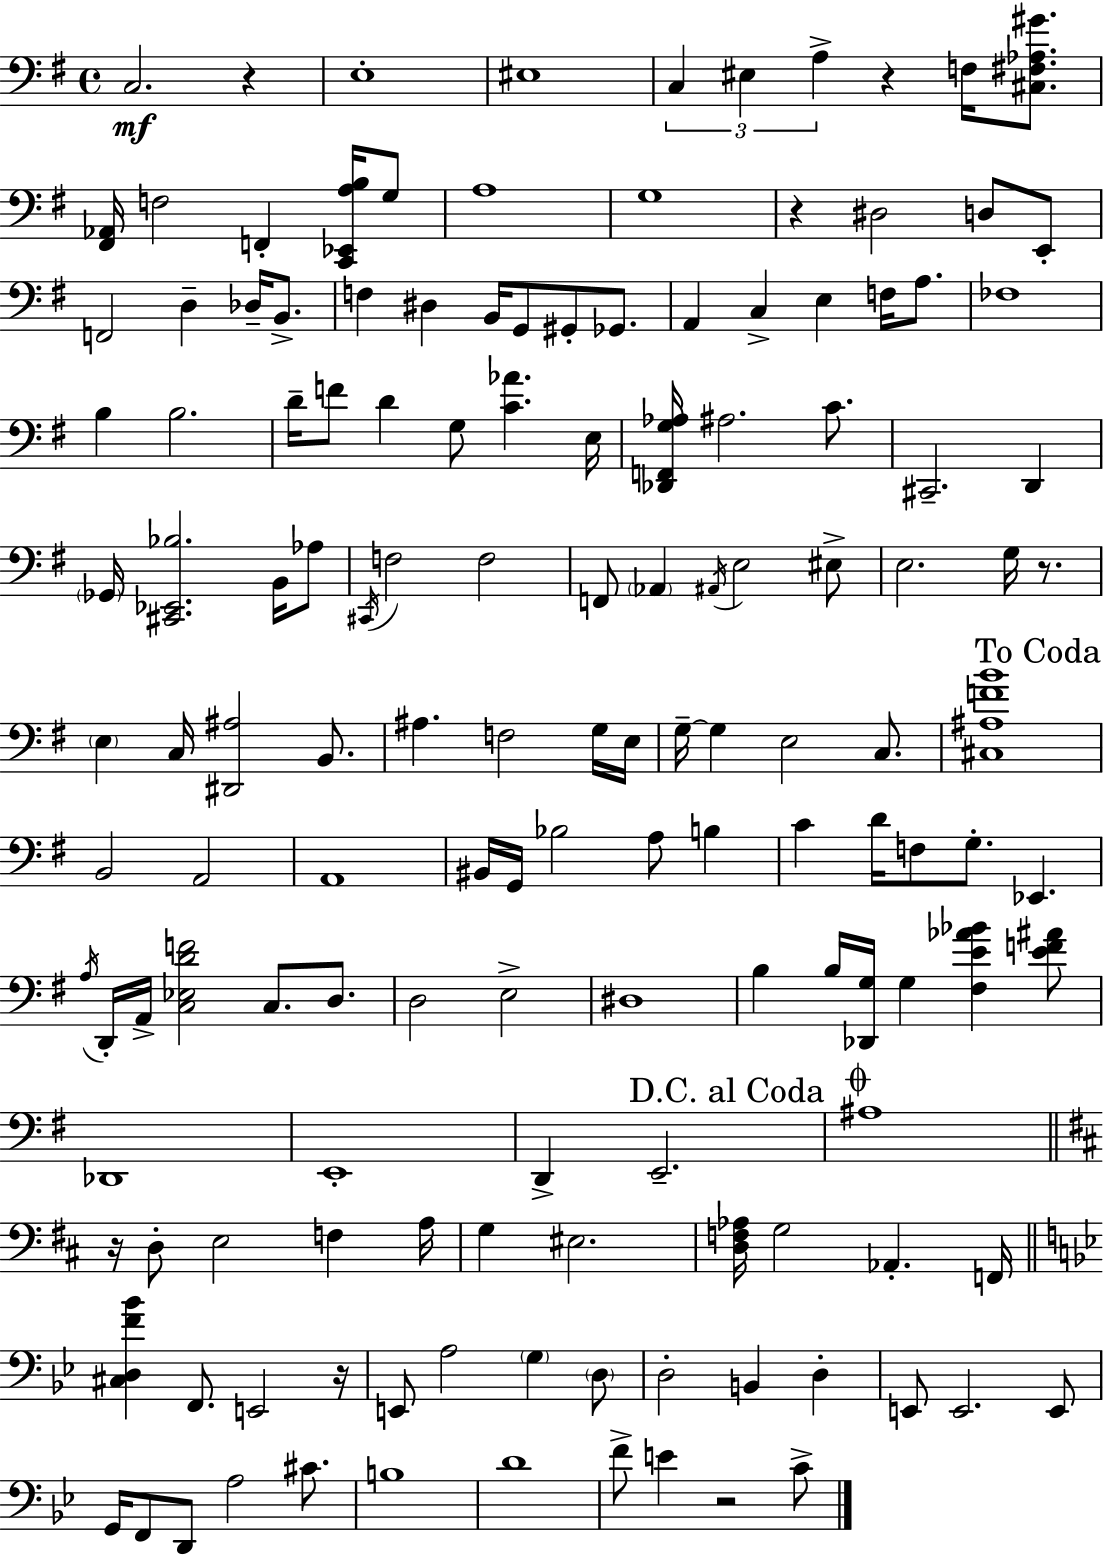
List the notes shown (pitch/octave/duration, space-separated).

C3/h. R/q E3/w E#3/w 3(C3/q E#3/q A3/q) R/q F3/s [C#3,F#3,Ab3,G#4]/e. [F#2,Ab2]/s F3/h F2/q [C2,Eb2,A3,B3]/s G3/e A3/w G3/w R/q D#3/h D3/e E2/e F2/h D3/q Db3/s B2/e. F3/q D#3/q B2/s G2/e G#2/e Gb2/e. A2/q C3/q E3/q F3/s A3/e. Fb3/w B3/q B3/h. D4/s F4/e D4/q G3/e [C4,Ab4]/q. E3/s [Db2,F2,G3,Ab3]/s A#3/h. C4/e. C#2/h. D2/q Gb2/s [C#2,Eb2,Bb3]/h. B2/s Ab3/e {C#2/s} F3/h F3/h F2/e Ab2/q {A#2/s} E3/h E#3/e E3/h. G3/s R/e. E3/q C3/s [D#2,A#3]/h B2/e. A#3/q. F3/h G3/s E3/s G3/s G3/q E3/h C3/e. [C#3,A#3,F4,B4]/w B2/h A2/h A2/w B#2/s G2/s Bb3/h A3/e B3/q C4/q D4/s F3/e G3/e. Eb2/q. {A3/s} D2/s A2/s [C3,Eb3,D4,F4]/h C3/e. D3/e. D3/h E3/h D#3/w B3/q B3/s [Db2,G3]/s G3/q [F#3,E4,Ab4,Bb4]/q [E4,F4,A#4]/e Db2/w E2/w D2/q E2/h. A#3/w R/s D3/e E3/h F3/q A3/s G3/q E#3/h. [D3,F3,Ab3]/s G3/h Ab2/q. F2/s [C#3,D3,F4,Bb4]/q F2/e. E2/h R/s E2/e A3/h G3/q D3/e D3/h B2/q D3/q E2/e E2/h. E2/e G2/s F2/e D2/e A3/h C#4/e. B3/w D4/w F4/e E4/q R/h C4/e